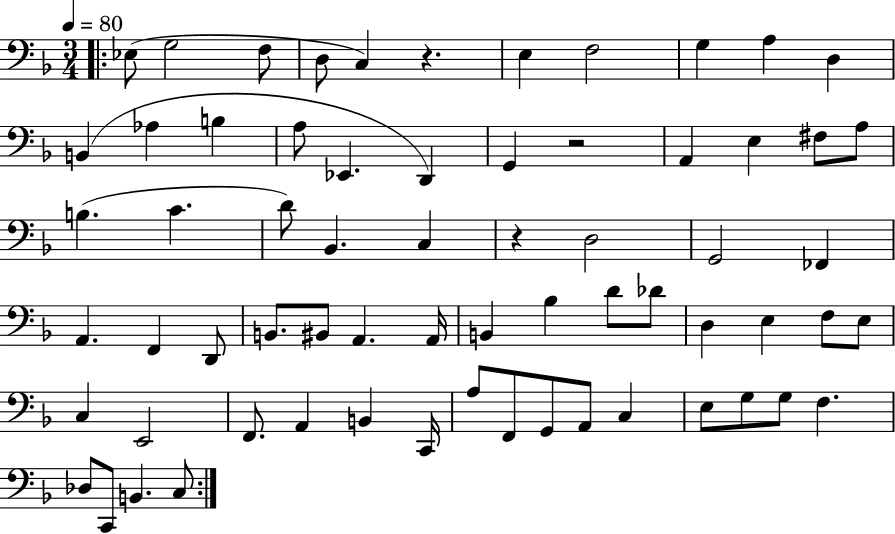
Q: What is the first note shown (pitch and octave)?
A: Eb3